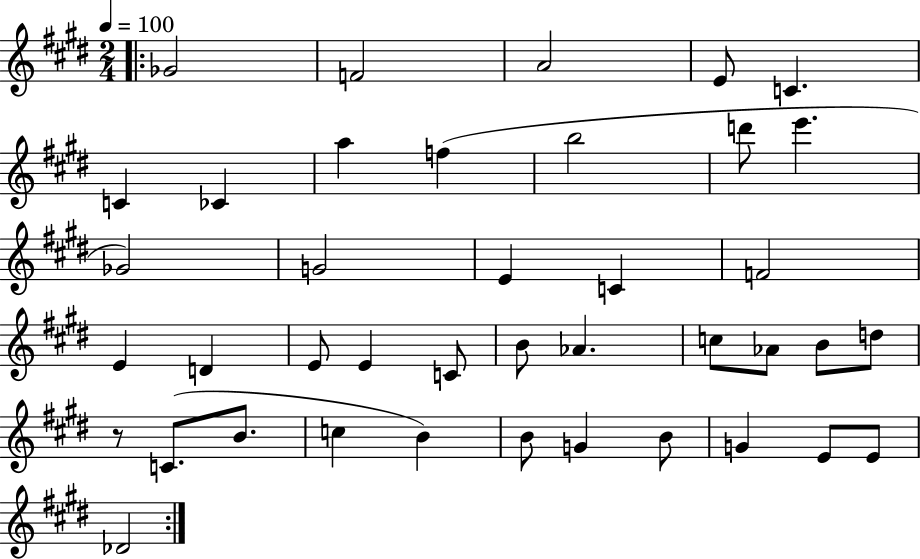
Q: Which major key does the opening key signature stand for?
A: E major